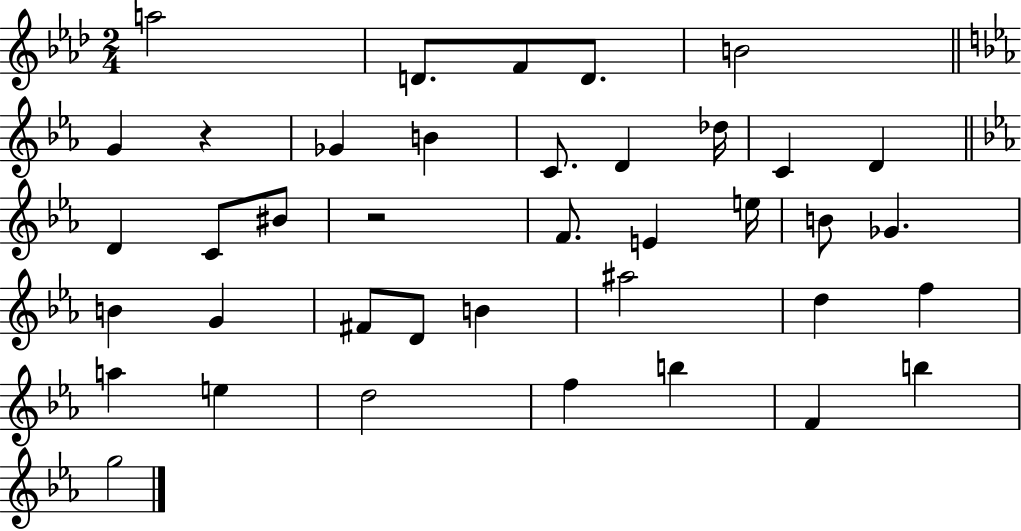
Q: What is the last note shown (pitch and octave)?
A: G5